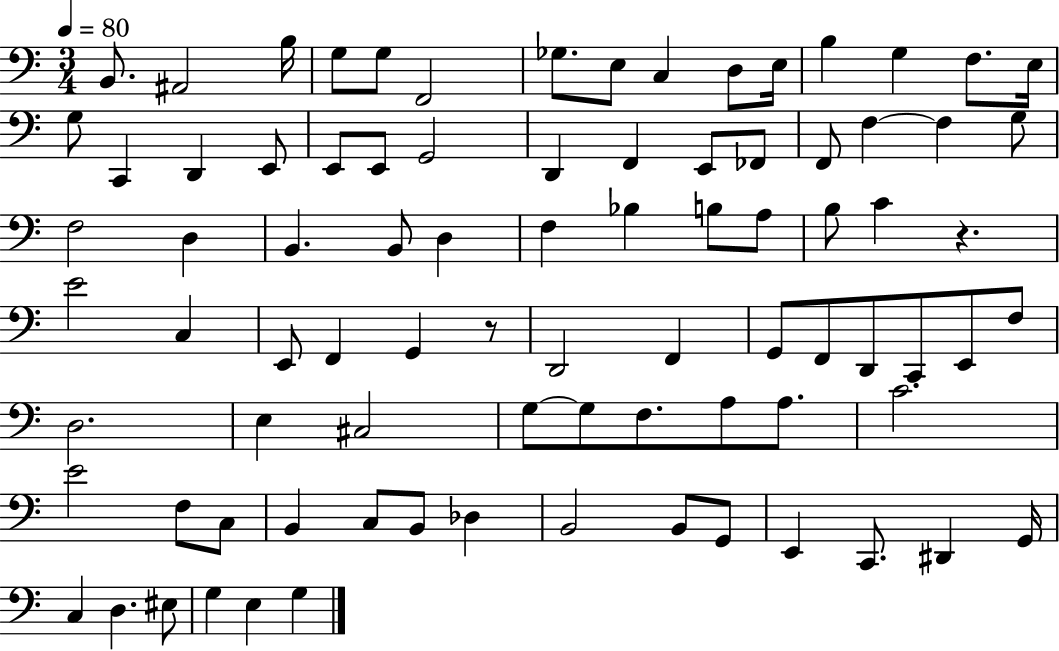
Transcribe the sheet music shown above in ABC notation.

X:1
T:
M:3/4
L:1/8
Q:1/4=80
K:C clef=bass
B,,3/2 ^A,,4 B,/2 | G, G, F,,4 | _G,3/2 E, C,2 D, E,/2 | B,2 G,2 F,3/2 E,/2 |
G, C,,2 D,,2 E,, | E,, E,, G,,4 | D,,2 F,,2 E,, _F,, | F,, F,2- F,2 G, |
F,4 D,2 | B,,3 B,, D,2 | F,2 _B,2 =B, A, | B, C2 z3 |
E4 C,2 | E,, F,,2 G,,2 z | D,,4 F,,2 | G,, F,, D,, C,, E,, F, |
D,6 | E,2 ^C,4 | G,- G, F,3/2 A, A,3/2 | C6 |
E4 F, C, | B,,2 C, B,, _D,2 | B,,4 B,, G,, | E,,2 C,,3/2 ^D,,2 G,,/2 |
C,2 D,3 ^E, | G,2 E,2 G,2 |]